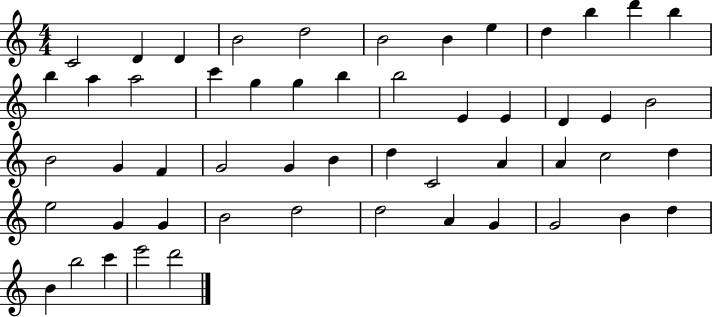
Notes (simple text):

C4/h D4/q D4/q B4/h D5/h B4/h B4/q E5/q D5/q B5/q D6/q B5/q B5/q A5/q A5/h C6/q G5/q G5/q B5/q B5/h E4/q E4/q D4/q E4/q B4/h B4/h G4/q F4/q G4/h G4/q B4/q D5/q C4/h A4/q A4/q C5/h D5/q E5/h G4/q G4/q B4/h D5/h D5/h A4/q G4/q G4/h B4/q D5/q B4/q B5/h C6/q E6/h D6/h